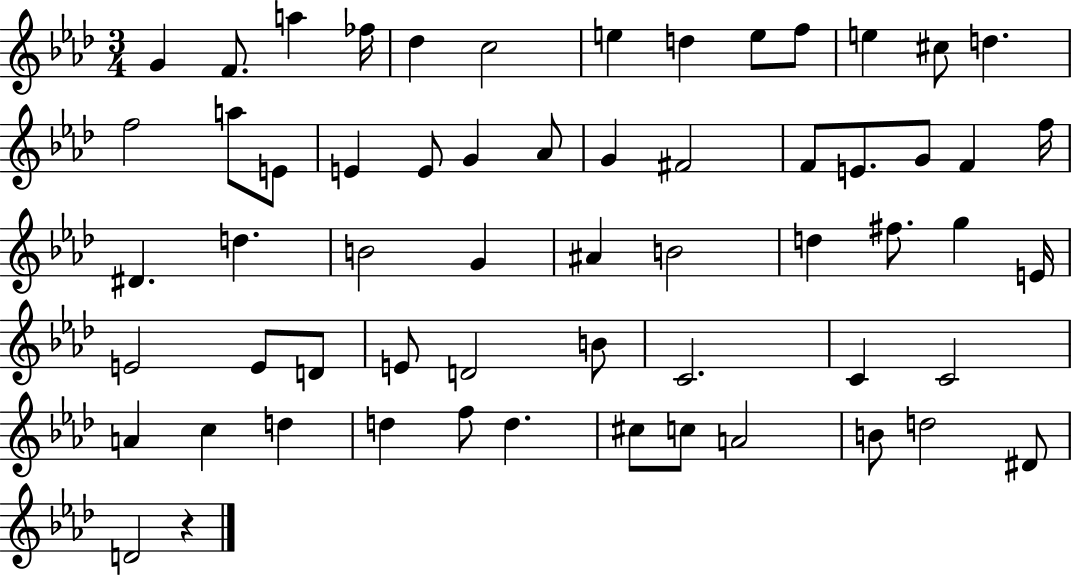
{
  \clef treble
  \numericTimeSignature
  \time 3/4
  \key aes \major
  g'4 f'8. a''4 fes''16 | des''4 c''2 | e''4 d''4 e''8 f''8 | e''4 cis''8 d''4. | \break f''2 a''8 e'8 | e'4 e'8 g'4 aes'8 | g'4 fis'2 | f'8 e'8. g'8 f'4 f''16 | \break dis'4. d''4. | b'2 g'4 | ais'4 b'2 | d''4 fis''8. g''4 e'16 | \break e'2 e'8 d'8 | e'8 d'2 b'8 | c'2. | c'4 c'2 | \break a'4 c''4 d''4 | d''4 f''8 d''4. | cis''8 c''8 a'2 | b'8 d''2 dis'8 | \break d'2 r4 | \bar "|."
}